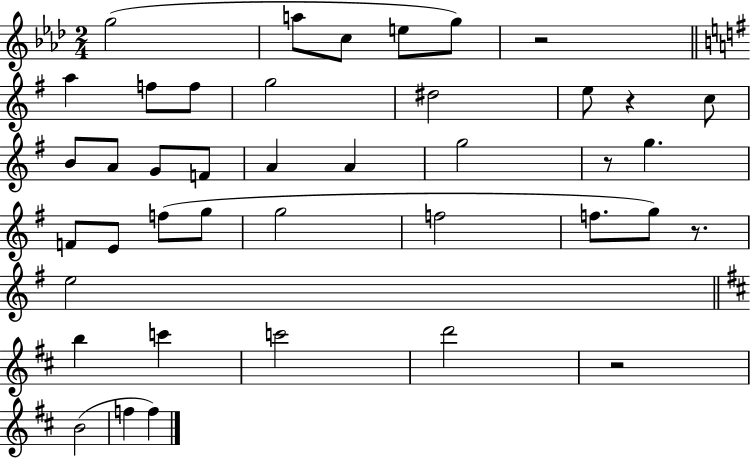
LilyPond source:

{
  \clef treble
  \numericTimeSignature
  \time 2/4
  \key aes \major
  g''2( | a''8 c''8 e''8 g''8) | r2 | \bar "||" \break \key g \major a''4 f''8 f''8 | g''2 | dis''2 | e''8 r4 c''8 | \break b'8 a'8 g'8 f'8 | a'4 a'4 | g''2 | r8 g''4. | \break f'8 e'8 f''8( g''8 | g''2 | f''2 | f''8. g''8) r8. | \break e''2 | \bar "||" \break \key d \major b''4 c'''4 | c'''2 | d'''2 | r2 | \break b'2( | f''4 f''4) | \bar "|."
}